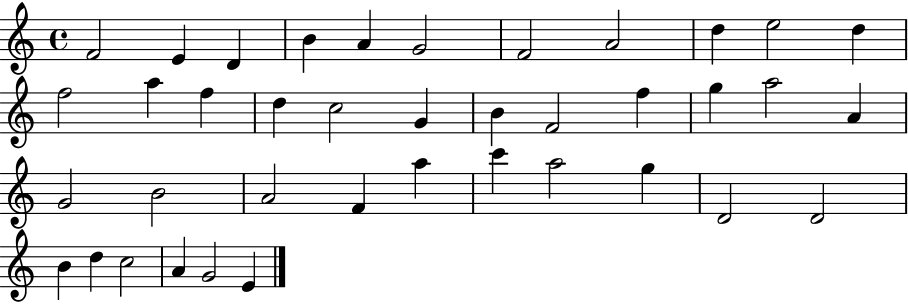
X:1
T:
M:C
L:1/8
K:C
F4 E2 D2 | B2 A2 G4 | F4 A4 | d2 e4 d2 |
f4 a2 f2 | d2 c4 G2 | B2 F4 f2 | g2 a4 A2 |
G4 B4 | A4 F2 a2 | c'2 a4 g2 | D4 D4 |
B2 d2 c4 | A2 G4 E2 |]